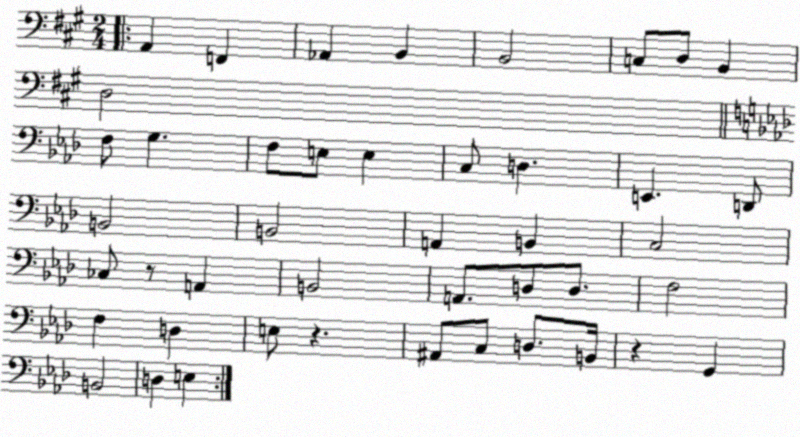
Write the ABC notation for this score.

X:1
T:
M:2/4
L:1/8
K:A clef=bass
|: A,,2 =F,,2 | _A,,2 B,,2 | B,,4 | =C, D, B,,2 |
D,4 ||
K:Ab clef=bass
F, G,3 | F, =E, =E,2 | C, =D,3 | =E,,3 =D,, |
=B,,4 | =B,,4 | =A,,2 =B,,2 | C,4 |
_C, z =A,,2 | =B,,4 | =A,,3/2 =D, =D,3/2 | F,4 |
F,2 =D,2 | =E, z3 | ^A,, C, =D,3/2 =B,,/2 | z2 G,,2 |
=B,,4 | =D,2 =E,2 :|